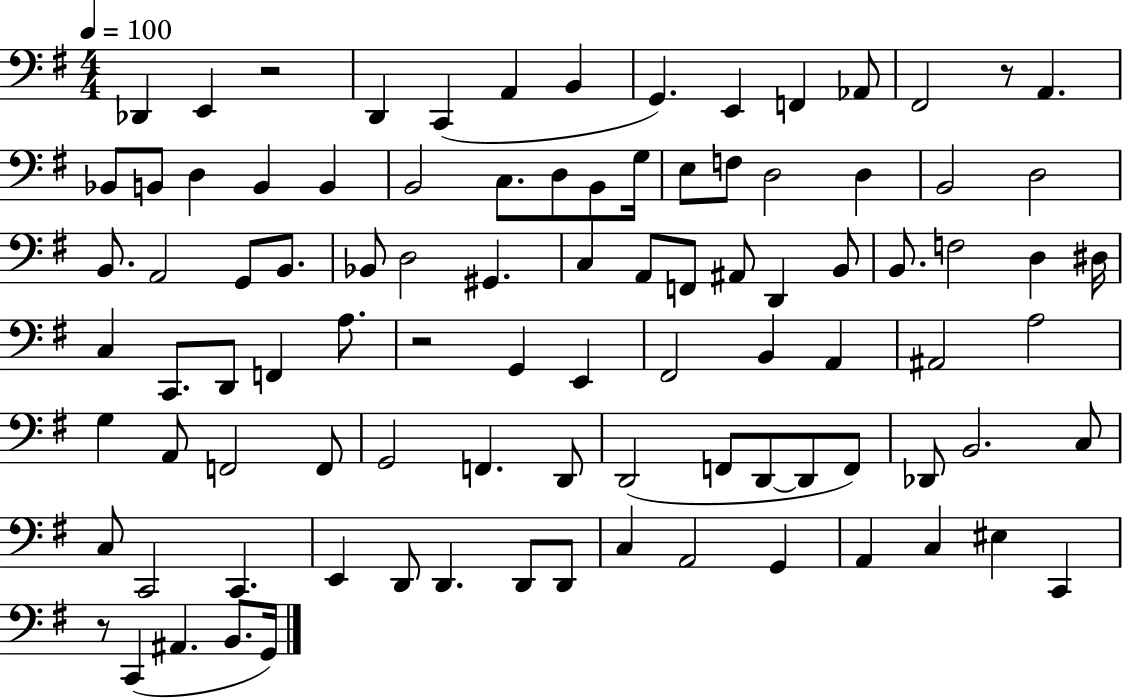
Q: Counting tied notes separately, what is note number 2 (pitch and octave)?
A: E2